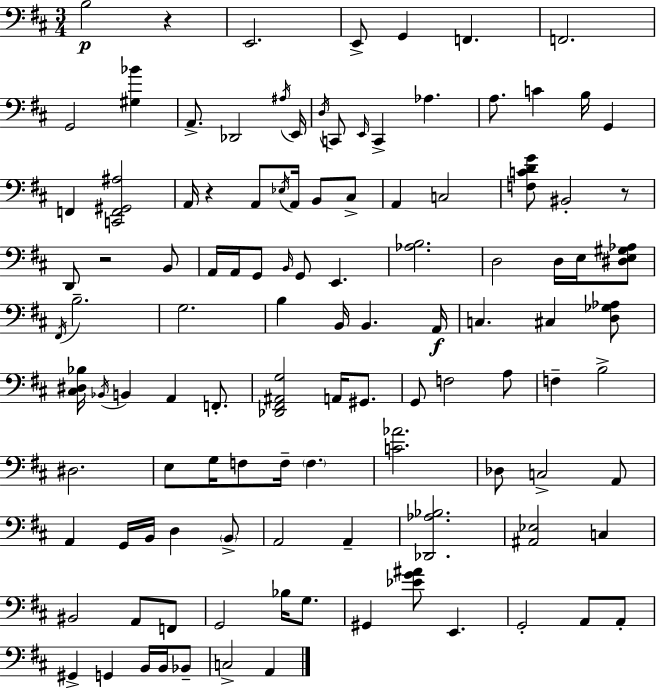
B3/h R/q E2/h. E2/e G2/q F2/q. F2/h. G2/h [G#3,Bb4]/q A2/e. Db2/h {A#3/s} E2/s {D3/s} C2/e {E2/s} C2/q Ab3/q. A3/e. C4/q B3/s G2/q F2/q [C2,F2,G#2,A#3]/h A2/s R/q A2/e {Eb3/s} A2/s B2/e C#3/e A2/q C3/h [F3,C4,D4,G4]/e B#2/h R/e D2/e R/h B2/e A2/s A2/s G2/e {B2/s} G2/e E2/q. [Ab3,B3]/h. D3/h D3/s E3/s [D#3,E3,G#3,Ab3]/e {F#2/s} B3/h. G3/h. B3/q B2/s B2/q. A2/s C3/q. C#3/q [D3,Gb3,Ab3]/e [C#3,D#3,Bb3]/s {Bb2/s} B2/q A2/q F2/e. [Db2,F#2,A#2,G3]/h A2/s G#2/e. G2/e F3/h A3/e F3/q B3/h D#3/h. E3/e G3/s F3/e F3/s F3/q. [C4,Ab4]/h. Db3/e C3/h A2/e A2/q G2/s B2/s D3/q B2/e A2/h A2/q [Db2,Ab3,Bb3]/h. [A#2,Eb3]/h C3/q B#2/h A2/e F2/e G2/h Bb3/s G3/e. G#2/q [Eb4,G4,A#4]/e E2/q. G2/h A2/e A2/e G#2/q G2/q B2/s B2/s Bb2/e C3/h A2/q